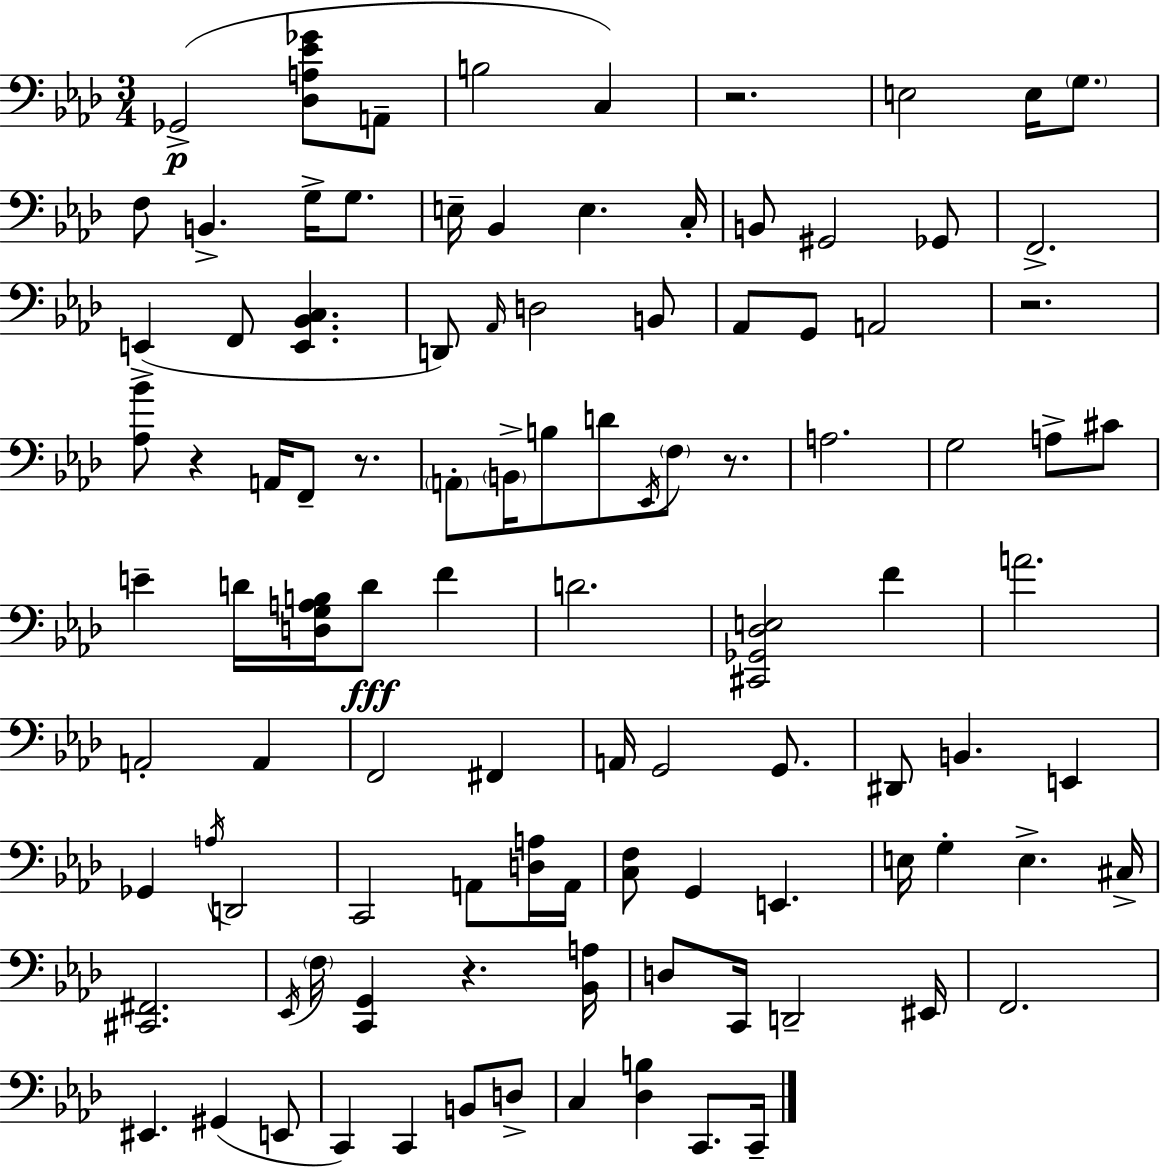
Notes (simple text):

Gb2/h [Db3,A3,Eb4,Gb4]/e A2/e B3/h C3/q R/h. E3/h E3/s G3/e. F3/e B2/q. G3/s G3/e. E3/s Bb2/q E3/q. C3/s B2/e G#2/h Gb2/e F2/h. E2/q F2/e [E2,Bb2,C3]/q. D2/e {Ab2/s} D3/h B2/e Ab2/e G2/e A2/h R/h. [Ab3,Bb4]/e R/q A2/s F2/e R/e. A2/e B2/s B3/e D4/e {Eb2/s} F3/e R/e. A3/h. G3/h A3/e C#4/e E4/q D4/s [D3,G3,A3,B3]/s D4/e F4/q D4/h. [C#2,Gb2,Db3,E3]/h F4/q A4/h. A2/h A2/q F2/h F#2/q A2/s G2/h G2/e. D#2/e B2/q. E2/q Gb2/q {A3/s} D2/h C2/h A2/e [D3,A3]/s A2/s [C3,F3]/e G2/q E2/q. E3/s G3/q E3/q. C#3/s [C#2,F#2]/h. {Eb2/s} F3/s [C2,G2]/q R/q. [Bb2,A3]/s D3/e C2/s D2/h E#2/s F2/h. E#2/q. G#2/q E2/e C2/q C2/q B2/e D3/e C3/q [Db3,B3]/q C2/e. C2/s